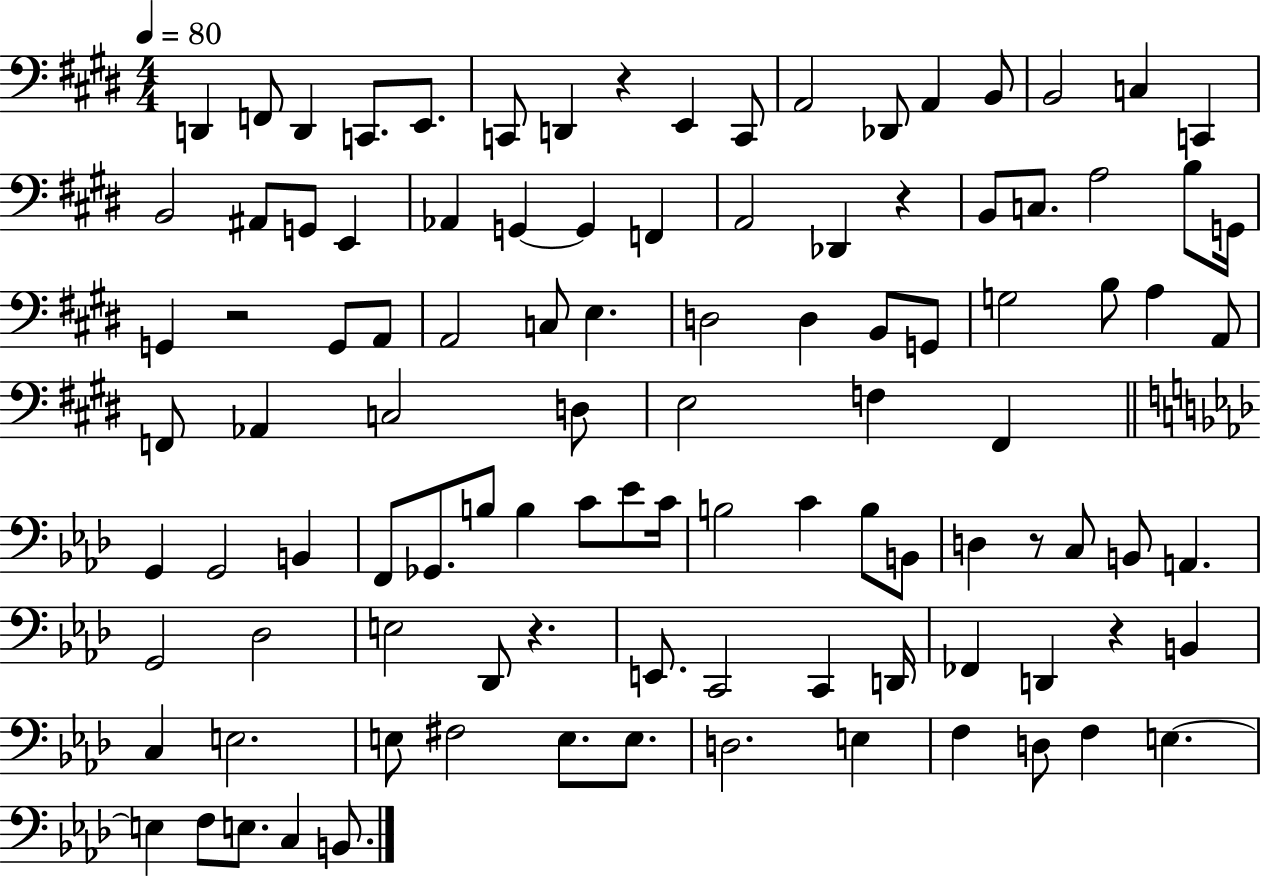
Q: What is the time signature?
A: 4/4